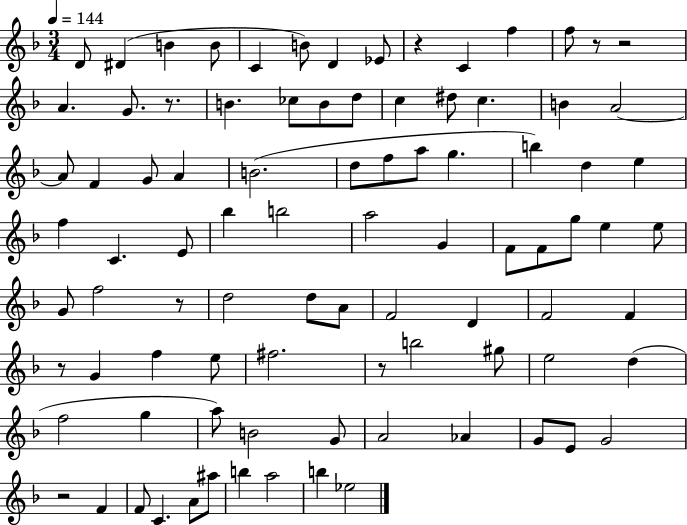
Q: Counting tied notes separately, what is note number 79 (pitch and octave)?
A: B5